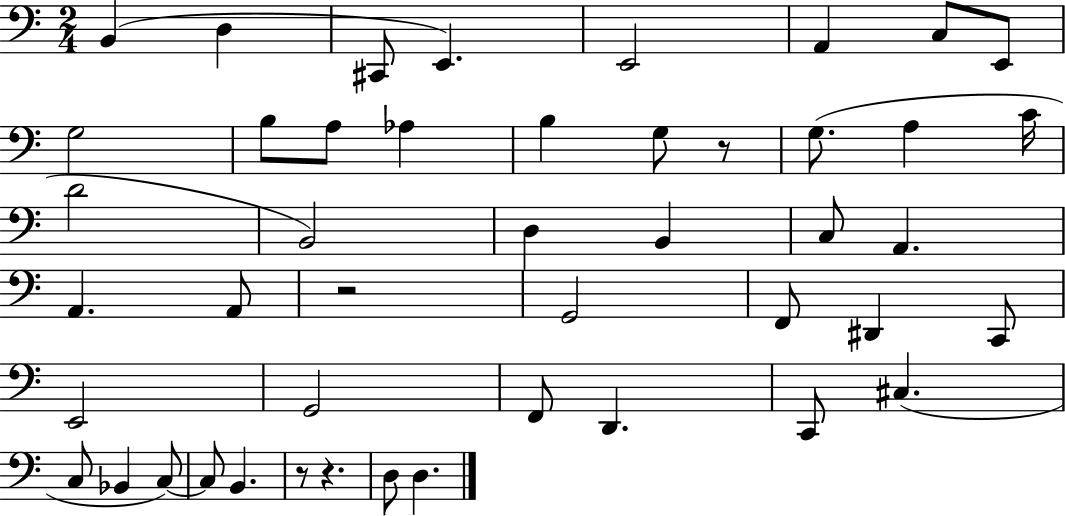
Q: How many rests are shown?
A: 4